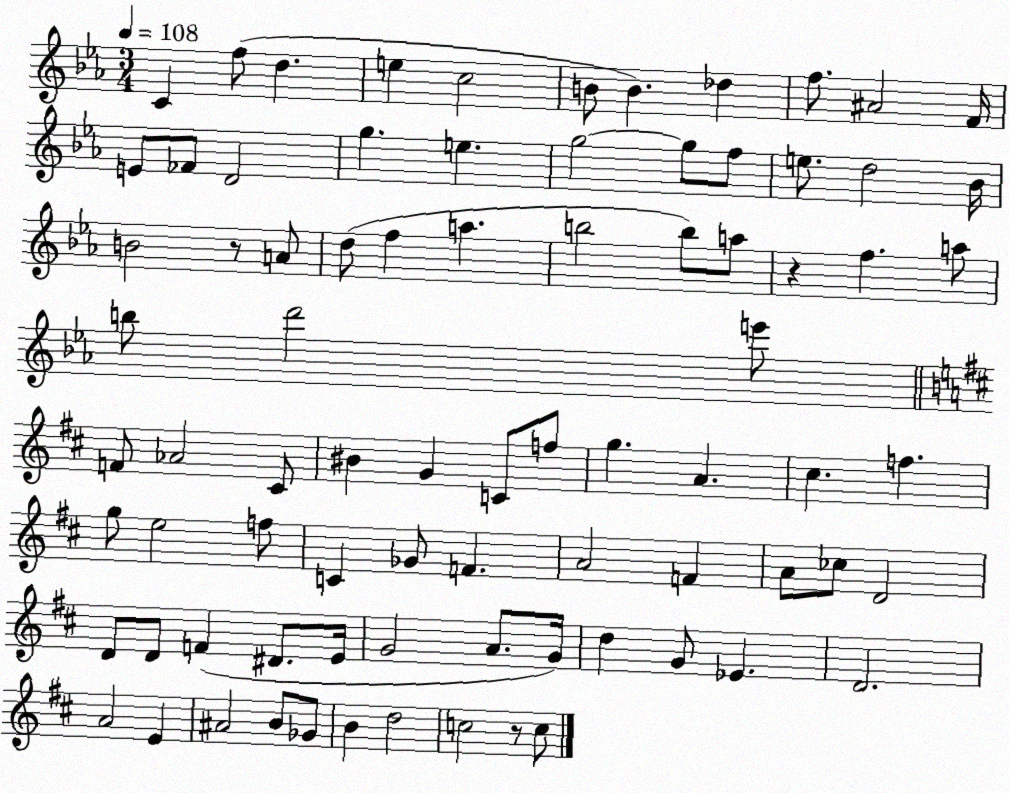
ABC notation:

X:1
T:
M:3/4
L:1/8
Q:1/4=108
K:Eb
C2 (f d3 | =e2 c4 | =B =B3) _d2 | f3/2 ^A4 F/2 |
=E _F D4 | g3 =e3 | g4- g f | =e3/2 d4 B/2 |
=B4 z =A | (d f2 =a3 | =b4 =b) =a | z2 f3 =a |
=b d'4 =e' ||
K:D
=F _A4 C | ^B2 G2 =C =f | g3 A3 | c3 =f3 |
g e4 =f | =C2 _G =F3 | A4 =F2 | A _c D4 |
D D (=F2 ^D3/2 E/2 | G4 A3/2 G/2) | d2 G _E3 | D6 |
A4 E2 | ^A4 B _G | B2 d4 | =c4 z =c |]